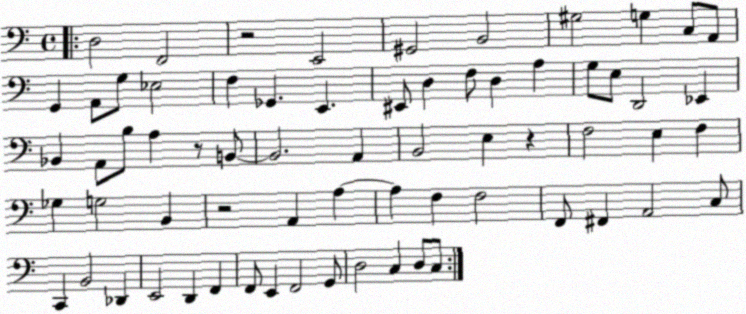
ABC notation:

X:1
T:
M:C
L:1/8
K:C clef=bass
|: D,4 F,,4 | z4 E,,4 | ^G,,4 B,,4 | ^G,4 =G,2 C, A,, |
G,,2 A,, G, _E,4 | F,2 _G,,3 E,,3 | ^E,, D,2 F, D,2 A,2 | G, E, D,,4 _E,,2 |
_B,,2 A,, =B, A,2 z =B,,- | B,,6 A,,2 | B,,4 E,2 z2 | F,4 E,2 F,2 |
_G,2 =G,4 B,,2 | z4 A,,2 A,2- | A,2 F,2 F,4 | F,, ^F,,2 A,,4 C, |
C,,2 B,,4 _D,,2 | E,,4 D,,2 F,,2 | F,, E,,2 F,,4 G,, | D,4 C,2 D, C, :|